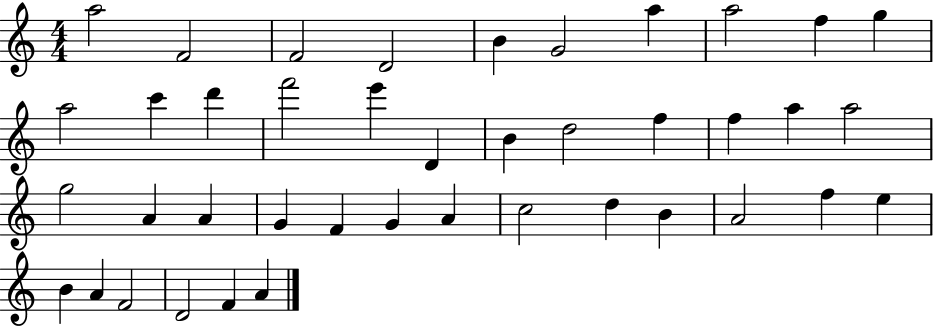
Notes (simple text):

A5/h F4/h F4/h D4/h B4/q G4/h A5/q A5/h F5/q G5/q A5/h C6/q D6/q F6/h E6/q D4/q B4/q D5/h F5/q F5/q A5/q A5/h G5/h A4/q A4/q G4/q F4/q G4/q A4/q C5/h D5/q B4/q A4/h F5/q E5/q B4/q A4/q F4/h D4/h F4/q A4/q